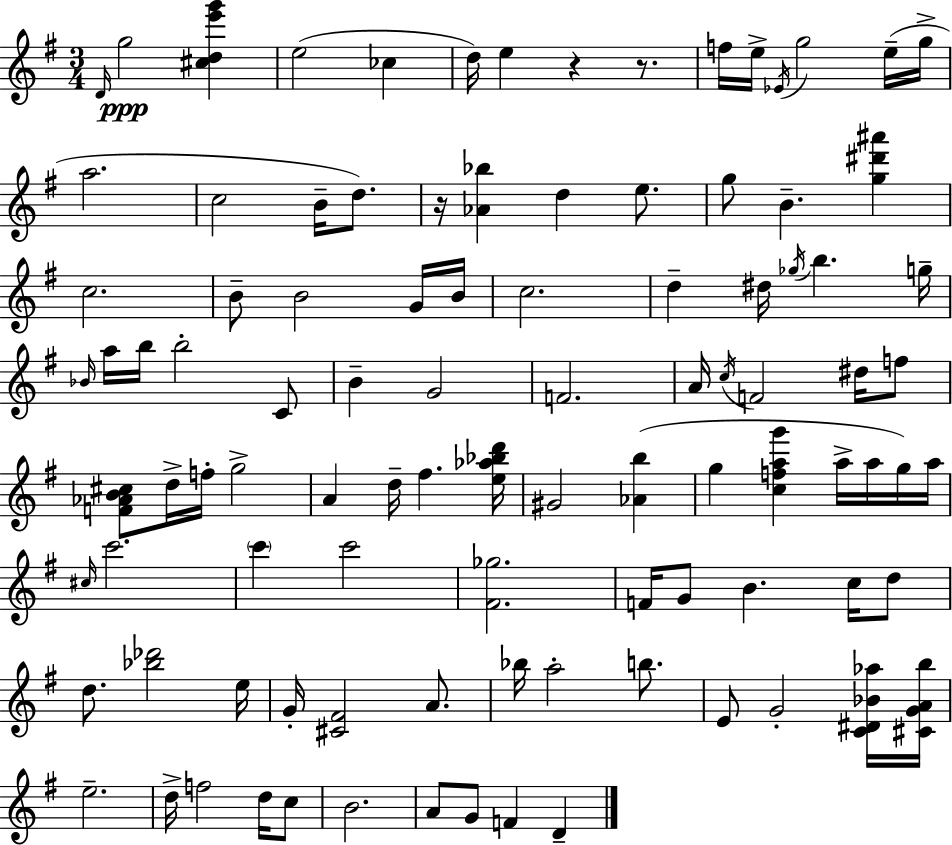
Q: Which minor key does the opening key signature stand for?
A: E minor